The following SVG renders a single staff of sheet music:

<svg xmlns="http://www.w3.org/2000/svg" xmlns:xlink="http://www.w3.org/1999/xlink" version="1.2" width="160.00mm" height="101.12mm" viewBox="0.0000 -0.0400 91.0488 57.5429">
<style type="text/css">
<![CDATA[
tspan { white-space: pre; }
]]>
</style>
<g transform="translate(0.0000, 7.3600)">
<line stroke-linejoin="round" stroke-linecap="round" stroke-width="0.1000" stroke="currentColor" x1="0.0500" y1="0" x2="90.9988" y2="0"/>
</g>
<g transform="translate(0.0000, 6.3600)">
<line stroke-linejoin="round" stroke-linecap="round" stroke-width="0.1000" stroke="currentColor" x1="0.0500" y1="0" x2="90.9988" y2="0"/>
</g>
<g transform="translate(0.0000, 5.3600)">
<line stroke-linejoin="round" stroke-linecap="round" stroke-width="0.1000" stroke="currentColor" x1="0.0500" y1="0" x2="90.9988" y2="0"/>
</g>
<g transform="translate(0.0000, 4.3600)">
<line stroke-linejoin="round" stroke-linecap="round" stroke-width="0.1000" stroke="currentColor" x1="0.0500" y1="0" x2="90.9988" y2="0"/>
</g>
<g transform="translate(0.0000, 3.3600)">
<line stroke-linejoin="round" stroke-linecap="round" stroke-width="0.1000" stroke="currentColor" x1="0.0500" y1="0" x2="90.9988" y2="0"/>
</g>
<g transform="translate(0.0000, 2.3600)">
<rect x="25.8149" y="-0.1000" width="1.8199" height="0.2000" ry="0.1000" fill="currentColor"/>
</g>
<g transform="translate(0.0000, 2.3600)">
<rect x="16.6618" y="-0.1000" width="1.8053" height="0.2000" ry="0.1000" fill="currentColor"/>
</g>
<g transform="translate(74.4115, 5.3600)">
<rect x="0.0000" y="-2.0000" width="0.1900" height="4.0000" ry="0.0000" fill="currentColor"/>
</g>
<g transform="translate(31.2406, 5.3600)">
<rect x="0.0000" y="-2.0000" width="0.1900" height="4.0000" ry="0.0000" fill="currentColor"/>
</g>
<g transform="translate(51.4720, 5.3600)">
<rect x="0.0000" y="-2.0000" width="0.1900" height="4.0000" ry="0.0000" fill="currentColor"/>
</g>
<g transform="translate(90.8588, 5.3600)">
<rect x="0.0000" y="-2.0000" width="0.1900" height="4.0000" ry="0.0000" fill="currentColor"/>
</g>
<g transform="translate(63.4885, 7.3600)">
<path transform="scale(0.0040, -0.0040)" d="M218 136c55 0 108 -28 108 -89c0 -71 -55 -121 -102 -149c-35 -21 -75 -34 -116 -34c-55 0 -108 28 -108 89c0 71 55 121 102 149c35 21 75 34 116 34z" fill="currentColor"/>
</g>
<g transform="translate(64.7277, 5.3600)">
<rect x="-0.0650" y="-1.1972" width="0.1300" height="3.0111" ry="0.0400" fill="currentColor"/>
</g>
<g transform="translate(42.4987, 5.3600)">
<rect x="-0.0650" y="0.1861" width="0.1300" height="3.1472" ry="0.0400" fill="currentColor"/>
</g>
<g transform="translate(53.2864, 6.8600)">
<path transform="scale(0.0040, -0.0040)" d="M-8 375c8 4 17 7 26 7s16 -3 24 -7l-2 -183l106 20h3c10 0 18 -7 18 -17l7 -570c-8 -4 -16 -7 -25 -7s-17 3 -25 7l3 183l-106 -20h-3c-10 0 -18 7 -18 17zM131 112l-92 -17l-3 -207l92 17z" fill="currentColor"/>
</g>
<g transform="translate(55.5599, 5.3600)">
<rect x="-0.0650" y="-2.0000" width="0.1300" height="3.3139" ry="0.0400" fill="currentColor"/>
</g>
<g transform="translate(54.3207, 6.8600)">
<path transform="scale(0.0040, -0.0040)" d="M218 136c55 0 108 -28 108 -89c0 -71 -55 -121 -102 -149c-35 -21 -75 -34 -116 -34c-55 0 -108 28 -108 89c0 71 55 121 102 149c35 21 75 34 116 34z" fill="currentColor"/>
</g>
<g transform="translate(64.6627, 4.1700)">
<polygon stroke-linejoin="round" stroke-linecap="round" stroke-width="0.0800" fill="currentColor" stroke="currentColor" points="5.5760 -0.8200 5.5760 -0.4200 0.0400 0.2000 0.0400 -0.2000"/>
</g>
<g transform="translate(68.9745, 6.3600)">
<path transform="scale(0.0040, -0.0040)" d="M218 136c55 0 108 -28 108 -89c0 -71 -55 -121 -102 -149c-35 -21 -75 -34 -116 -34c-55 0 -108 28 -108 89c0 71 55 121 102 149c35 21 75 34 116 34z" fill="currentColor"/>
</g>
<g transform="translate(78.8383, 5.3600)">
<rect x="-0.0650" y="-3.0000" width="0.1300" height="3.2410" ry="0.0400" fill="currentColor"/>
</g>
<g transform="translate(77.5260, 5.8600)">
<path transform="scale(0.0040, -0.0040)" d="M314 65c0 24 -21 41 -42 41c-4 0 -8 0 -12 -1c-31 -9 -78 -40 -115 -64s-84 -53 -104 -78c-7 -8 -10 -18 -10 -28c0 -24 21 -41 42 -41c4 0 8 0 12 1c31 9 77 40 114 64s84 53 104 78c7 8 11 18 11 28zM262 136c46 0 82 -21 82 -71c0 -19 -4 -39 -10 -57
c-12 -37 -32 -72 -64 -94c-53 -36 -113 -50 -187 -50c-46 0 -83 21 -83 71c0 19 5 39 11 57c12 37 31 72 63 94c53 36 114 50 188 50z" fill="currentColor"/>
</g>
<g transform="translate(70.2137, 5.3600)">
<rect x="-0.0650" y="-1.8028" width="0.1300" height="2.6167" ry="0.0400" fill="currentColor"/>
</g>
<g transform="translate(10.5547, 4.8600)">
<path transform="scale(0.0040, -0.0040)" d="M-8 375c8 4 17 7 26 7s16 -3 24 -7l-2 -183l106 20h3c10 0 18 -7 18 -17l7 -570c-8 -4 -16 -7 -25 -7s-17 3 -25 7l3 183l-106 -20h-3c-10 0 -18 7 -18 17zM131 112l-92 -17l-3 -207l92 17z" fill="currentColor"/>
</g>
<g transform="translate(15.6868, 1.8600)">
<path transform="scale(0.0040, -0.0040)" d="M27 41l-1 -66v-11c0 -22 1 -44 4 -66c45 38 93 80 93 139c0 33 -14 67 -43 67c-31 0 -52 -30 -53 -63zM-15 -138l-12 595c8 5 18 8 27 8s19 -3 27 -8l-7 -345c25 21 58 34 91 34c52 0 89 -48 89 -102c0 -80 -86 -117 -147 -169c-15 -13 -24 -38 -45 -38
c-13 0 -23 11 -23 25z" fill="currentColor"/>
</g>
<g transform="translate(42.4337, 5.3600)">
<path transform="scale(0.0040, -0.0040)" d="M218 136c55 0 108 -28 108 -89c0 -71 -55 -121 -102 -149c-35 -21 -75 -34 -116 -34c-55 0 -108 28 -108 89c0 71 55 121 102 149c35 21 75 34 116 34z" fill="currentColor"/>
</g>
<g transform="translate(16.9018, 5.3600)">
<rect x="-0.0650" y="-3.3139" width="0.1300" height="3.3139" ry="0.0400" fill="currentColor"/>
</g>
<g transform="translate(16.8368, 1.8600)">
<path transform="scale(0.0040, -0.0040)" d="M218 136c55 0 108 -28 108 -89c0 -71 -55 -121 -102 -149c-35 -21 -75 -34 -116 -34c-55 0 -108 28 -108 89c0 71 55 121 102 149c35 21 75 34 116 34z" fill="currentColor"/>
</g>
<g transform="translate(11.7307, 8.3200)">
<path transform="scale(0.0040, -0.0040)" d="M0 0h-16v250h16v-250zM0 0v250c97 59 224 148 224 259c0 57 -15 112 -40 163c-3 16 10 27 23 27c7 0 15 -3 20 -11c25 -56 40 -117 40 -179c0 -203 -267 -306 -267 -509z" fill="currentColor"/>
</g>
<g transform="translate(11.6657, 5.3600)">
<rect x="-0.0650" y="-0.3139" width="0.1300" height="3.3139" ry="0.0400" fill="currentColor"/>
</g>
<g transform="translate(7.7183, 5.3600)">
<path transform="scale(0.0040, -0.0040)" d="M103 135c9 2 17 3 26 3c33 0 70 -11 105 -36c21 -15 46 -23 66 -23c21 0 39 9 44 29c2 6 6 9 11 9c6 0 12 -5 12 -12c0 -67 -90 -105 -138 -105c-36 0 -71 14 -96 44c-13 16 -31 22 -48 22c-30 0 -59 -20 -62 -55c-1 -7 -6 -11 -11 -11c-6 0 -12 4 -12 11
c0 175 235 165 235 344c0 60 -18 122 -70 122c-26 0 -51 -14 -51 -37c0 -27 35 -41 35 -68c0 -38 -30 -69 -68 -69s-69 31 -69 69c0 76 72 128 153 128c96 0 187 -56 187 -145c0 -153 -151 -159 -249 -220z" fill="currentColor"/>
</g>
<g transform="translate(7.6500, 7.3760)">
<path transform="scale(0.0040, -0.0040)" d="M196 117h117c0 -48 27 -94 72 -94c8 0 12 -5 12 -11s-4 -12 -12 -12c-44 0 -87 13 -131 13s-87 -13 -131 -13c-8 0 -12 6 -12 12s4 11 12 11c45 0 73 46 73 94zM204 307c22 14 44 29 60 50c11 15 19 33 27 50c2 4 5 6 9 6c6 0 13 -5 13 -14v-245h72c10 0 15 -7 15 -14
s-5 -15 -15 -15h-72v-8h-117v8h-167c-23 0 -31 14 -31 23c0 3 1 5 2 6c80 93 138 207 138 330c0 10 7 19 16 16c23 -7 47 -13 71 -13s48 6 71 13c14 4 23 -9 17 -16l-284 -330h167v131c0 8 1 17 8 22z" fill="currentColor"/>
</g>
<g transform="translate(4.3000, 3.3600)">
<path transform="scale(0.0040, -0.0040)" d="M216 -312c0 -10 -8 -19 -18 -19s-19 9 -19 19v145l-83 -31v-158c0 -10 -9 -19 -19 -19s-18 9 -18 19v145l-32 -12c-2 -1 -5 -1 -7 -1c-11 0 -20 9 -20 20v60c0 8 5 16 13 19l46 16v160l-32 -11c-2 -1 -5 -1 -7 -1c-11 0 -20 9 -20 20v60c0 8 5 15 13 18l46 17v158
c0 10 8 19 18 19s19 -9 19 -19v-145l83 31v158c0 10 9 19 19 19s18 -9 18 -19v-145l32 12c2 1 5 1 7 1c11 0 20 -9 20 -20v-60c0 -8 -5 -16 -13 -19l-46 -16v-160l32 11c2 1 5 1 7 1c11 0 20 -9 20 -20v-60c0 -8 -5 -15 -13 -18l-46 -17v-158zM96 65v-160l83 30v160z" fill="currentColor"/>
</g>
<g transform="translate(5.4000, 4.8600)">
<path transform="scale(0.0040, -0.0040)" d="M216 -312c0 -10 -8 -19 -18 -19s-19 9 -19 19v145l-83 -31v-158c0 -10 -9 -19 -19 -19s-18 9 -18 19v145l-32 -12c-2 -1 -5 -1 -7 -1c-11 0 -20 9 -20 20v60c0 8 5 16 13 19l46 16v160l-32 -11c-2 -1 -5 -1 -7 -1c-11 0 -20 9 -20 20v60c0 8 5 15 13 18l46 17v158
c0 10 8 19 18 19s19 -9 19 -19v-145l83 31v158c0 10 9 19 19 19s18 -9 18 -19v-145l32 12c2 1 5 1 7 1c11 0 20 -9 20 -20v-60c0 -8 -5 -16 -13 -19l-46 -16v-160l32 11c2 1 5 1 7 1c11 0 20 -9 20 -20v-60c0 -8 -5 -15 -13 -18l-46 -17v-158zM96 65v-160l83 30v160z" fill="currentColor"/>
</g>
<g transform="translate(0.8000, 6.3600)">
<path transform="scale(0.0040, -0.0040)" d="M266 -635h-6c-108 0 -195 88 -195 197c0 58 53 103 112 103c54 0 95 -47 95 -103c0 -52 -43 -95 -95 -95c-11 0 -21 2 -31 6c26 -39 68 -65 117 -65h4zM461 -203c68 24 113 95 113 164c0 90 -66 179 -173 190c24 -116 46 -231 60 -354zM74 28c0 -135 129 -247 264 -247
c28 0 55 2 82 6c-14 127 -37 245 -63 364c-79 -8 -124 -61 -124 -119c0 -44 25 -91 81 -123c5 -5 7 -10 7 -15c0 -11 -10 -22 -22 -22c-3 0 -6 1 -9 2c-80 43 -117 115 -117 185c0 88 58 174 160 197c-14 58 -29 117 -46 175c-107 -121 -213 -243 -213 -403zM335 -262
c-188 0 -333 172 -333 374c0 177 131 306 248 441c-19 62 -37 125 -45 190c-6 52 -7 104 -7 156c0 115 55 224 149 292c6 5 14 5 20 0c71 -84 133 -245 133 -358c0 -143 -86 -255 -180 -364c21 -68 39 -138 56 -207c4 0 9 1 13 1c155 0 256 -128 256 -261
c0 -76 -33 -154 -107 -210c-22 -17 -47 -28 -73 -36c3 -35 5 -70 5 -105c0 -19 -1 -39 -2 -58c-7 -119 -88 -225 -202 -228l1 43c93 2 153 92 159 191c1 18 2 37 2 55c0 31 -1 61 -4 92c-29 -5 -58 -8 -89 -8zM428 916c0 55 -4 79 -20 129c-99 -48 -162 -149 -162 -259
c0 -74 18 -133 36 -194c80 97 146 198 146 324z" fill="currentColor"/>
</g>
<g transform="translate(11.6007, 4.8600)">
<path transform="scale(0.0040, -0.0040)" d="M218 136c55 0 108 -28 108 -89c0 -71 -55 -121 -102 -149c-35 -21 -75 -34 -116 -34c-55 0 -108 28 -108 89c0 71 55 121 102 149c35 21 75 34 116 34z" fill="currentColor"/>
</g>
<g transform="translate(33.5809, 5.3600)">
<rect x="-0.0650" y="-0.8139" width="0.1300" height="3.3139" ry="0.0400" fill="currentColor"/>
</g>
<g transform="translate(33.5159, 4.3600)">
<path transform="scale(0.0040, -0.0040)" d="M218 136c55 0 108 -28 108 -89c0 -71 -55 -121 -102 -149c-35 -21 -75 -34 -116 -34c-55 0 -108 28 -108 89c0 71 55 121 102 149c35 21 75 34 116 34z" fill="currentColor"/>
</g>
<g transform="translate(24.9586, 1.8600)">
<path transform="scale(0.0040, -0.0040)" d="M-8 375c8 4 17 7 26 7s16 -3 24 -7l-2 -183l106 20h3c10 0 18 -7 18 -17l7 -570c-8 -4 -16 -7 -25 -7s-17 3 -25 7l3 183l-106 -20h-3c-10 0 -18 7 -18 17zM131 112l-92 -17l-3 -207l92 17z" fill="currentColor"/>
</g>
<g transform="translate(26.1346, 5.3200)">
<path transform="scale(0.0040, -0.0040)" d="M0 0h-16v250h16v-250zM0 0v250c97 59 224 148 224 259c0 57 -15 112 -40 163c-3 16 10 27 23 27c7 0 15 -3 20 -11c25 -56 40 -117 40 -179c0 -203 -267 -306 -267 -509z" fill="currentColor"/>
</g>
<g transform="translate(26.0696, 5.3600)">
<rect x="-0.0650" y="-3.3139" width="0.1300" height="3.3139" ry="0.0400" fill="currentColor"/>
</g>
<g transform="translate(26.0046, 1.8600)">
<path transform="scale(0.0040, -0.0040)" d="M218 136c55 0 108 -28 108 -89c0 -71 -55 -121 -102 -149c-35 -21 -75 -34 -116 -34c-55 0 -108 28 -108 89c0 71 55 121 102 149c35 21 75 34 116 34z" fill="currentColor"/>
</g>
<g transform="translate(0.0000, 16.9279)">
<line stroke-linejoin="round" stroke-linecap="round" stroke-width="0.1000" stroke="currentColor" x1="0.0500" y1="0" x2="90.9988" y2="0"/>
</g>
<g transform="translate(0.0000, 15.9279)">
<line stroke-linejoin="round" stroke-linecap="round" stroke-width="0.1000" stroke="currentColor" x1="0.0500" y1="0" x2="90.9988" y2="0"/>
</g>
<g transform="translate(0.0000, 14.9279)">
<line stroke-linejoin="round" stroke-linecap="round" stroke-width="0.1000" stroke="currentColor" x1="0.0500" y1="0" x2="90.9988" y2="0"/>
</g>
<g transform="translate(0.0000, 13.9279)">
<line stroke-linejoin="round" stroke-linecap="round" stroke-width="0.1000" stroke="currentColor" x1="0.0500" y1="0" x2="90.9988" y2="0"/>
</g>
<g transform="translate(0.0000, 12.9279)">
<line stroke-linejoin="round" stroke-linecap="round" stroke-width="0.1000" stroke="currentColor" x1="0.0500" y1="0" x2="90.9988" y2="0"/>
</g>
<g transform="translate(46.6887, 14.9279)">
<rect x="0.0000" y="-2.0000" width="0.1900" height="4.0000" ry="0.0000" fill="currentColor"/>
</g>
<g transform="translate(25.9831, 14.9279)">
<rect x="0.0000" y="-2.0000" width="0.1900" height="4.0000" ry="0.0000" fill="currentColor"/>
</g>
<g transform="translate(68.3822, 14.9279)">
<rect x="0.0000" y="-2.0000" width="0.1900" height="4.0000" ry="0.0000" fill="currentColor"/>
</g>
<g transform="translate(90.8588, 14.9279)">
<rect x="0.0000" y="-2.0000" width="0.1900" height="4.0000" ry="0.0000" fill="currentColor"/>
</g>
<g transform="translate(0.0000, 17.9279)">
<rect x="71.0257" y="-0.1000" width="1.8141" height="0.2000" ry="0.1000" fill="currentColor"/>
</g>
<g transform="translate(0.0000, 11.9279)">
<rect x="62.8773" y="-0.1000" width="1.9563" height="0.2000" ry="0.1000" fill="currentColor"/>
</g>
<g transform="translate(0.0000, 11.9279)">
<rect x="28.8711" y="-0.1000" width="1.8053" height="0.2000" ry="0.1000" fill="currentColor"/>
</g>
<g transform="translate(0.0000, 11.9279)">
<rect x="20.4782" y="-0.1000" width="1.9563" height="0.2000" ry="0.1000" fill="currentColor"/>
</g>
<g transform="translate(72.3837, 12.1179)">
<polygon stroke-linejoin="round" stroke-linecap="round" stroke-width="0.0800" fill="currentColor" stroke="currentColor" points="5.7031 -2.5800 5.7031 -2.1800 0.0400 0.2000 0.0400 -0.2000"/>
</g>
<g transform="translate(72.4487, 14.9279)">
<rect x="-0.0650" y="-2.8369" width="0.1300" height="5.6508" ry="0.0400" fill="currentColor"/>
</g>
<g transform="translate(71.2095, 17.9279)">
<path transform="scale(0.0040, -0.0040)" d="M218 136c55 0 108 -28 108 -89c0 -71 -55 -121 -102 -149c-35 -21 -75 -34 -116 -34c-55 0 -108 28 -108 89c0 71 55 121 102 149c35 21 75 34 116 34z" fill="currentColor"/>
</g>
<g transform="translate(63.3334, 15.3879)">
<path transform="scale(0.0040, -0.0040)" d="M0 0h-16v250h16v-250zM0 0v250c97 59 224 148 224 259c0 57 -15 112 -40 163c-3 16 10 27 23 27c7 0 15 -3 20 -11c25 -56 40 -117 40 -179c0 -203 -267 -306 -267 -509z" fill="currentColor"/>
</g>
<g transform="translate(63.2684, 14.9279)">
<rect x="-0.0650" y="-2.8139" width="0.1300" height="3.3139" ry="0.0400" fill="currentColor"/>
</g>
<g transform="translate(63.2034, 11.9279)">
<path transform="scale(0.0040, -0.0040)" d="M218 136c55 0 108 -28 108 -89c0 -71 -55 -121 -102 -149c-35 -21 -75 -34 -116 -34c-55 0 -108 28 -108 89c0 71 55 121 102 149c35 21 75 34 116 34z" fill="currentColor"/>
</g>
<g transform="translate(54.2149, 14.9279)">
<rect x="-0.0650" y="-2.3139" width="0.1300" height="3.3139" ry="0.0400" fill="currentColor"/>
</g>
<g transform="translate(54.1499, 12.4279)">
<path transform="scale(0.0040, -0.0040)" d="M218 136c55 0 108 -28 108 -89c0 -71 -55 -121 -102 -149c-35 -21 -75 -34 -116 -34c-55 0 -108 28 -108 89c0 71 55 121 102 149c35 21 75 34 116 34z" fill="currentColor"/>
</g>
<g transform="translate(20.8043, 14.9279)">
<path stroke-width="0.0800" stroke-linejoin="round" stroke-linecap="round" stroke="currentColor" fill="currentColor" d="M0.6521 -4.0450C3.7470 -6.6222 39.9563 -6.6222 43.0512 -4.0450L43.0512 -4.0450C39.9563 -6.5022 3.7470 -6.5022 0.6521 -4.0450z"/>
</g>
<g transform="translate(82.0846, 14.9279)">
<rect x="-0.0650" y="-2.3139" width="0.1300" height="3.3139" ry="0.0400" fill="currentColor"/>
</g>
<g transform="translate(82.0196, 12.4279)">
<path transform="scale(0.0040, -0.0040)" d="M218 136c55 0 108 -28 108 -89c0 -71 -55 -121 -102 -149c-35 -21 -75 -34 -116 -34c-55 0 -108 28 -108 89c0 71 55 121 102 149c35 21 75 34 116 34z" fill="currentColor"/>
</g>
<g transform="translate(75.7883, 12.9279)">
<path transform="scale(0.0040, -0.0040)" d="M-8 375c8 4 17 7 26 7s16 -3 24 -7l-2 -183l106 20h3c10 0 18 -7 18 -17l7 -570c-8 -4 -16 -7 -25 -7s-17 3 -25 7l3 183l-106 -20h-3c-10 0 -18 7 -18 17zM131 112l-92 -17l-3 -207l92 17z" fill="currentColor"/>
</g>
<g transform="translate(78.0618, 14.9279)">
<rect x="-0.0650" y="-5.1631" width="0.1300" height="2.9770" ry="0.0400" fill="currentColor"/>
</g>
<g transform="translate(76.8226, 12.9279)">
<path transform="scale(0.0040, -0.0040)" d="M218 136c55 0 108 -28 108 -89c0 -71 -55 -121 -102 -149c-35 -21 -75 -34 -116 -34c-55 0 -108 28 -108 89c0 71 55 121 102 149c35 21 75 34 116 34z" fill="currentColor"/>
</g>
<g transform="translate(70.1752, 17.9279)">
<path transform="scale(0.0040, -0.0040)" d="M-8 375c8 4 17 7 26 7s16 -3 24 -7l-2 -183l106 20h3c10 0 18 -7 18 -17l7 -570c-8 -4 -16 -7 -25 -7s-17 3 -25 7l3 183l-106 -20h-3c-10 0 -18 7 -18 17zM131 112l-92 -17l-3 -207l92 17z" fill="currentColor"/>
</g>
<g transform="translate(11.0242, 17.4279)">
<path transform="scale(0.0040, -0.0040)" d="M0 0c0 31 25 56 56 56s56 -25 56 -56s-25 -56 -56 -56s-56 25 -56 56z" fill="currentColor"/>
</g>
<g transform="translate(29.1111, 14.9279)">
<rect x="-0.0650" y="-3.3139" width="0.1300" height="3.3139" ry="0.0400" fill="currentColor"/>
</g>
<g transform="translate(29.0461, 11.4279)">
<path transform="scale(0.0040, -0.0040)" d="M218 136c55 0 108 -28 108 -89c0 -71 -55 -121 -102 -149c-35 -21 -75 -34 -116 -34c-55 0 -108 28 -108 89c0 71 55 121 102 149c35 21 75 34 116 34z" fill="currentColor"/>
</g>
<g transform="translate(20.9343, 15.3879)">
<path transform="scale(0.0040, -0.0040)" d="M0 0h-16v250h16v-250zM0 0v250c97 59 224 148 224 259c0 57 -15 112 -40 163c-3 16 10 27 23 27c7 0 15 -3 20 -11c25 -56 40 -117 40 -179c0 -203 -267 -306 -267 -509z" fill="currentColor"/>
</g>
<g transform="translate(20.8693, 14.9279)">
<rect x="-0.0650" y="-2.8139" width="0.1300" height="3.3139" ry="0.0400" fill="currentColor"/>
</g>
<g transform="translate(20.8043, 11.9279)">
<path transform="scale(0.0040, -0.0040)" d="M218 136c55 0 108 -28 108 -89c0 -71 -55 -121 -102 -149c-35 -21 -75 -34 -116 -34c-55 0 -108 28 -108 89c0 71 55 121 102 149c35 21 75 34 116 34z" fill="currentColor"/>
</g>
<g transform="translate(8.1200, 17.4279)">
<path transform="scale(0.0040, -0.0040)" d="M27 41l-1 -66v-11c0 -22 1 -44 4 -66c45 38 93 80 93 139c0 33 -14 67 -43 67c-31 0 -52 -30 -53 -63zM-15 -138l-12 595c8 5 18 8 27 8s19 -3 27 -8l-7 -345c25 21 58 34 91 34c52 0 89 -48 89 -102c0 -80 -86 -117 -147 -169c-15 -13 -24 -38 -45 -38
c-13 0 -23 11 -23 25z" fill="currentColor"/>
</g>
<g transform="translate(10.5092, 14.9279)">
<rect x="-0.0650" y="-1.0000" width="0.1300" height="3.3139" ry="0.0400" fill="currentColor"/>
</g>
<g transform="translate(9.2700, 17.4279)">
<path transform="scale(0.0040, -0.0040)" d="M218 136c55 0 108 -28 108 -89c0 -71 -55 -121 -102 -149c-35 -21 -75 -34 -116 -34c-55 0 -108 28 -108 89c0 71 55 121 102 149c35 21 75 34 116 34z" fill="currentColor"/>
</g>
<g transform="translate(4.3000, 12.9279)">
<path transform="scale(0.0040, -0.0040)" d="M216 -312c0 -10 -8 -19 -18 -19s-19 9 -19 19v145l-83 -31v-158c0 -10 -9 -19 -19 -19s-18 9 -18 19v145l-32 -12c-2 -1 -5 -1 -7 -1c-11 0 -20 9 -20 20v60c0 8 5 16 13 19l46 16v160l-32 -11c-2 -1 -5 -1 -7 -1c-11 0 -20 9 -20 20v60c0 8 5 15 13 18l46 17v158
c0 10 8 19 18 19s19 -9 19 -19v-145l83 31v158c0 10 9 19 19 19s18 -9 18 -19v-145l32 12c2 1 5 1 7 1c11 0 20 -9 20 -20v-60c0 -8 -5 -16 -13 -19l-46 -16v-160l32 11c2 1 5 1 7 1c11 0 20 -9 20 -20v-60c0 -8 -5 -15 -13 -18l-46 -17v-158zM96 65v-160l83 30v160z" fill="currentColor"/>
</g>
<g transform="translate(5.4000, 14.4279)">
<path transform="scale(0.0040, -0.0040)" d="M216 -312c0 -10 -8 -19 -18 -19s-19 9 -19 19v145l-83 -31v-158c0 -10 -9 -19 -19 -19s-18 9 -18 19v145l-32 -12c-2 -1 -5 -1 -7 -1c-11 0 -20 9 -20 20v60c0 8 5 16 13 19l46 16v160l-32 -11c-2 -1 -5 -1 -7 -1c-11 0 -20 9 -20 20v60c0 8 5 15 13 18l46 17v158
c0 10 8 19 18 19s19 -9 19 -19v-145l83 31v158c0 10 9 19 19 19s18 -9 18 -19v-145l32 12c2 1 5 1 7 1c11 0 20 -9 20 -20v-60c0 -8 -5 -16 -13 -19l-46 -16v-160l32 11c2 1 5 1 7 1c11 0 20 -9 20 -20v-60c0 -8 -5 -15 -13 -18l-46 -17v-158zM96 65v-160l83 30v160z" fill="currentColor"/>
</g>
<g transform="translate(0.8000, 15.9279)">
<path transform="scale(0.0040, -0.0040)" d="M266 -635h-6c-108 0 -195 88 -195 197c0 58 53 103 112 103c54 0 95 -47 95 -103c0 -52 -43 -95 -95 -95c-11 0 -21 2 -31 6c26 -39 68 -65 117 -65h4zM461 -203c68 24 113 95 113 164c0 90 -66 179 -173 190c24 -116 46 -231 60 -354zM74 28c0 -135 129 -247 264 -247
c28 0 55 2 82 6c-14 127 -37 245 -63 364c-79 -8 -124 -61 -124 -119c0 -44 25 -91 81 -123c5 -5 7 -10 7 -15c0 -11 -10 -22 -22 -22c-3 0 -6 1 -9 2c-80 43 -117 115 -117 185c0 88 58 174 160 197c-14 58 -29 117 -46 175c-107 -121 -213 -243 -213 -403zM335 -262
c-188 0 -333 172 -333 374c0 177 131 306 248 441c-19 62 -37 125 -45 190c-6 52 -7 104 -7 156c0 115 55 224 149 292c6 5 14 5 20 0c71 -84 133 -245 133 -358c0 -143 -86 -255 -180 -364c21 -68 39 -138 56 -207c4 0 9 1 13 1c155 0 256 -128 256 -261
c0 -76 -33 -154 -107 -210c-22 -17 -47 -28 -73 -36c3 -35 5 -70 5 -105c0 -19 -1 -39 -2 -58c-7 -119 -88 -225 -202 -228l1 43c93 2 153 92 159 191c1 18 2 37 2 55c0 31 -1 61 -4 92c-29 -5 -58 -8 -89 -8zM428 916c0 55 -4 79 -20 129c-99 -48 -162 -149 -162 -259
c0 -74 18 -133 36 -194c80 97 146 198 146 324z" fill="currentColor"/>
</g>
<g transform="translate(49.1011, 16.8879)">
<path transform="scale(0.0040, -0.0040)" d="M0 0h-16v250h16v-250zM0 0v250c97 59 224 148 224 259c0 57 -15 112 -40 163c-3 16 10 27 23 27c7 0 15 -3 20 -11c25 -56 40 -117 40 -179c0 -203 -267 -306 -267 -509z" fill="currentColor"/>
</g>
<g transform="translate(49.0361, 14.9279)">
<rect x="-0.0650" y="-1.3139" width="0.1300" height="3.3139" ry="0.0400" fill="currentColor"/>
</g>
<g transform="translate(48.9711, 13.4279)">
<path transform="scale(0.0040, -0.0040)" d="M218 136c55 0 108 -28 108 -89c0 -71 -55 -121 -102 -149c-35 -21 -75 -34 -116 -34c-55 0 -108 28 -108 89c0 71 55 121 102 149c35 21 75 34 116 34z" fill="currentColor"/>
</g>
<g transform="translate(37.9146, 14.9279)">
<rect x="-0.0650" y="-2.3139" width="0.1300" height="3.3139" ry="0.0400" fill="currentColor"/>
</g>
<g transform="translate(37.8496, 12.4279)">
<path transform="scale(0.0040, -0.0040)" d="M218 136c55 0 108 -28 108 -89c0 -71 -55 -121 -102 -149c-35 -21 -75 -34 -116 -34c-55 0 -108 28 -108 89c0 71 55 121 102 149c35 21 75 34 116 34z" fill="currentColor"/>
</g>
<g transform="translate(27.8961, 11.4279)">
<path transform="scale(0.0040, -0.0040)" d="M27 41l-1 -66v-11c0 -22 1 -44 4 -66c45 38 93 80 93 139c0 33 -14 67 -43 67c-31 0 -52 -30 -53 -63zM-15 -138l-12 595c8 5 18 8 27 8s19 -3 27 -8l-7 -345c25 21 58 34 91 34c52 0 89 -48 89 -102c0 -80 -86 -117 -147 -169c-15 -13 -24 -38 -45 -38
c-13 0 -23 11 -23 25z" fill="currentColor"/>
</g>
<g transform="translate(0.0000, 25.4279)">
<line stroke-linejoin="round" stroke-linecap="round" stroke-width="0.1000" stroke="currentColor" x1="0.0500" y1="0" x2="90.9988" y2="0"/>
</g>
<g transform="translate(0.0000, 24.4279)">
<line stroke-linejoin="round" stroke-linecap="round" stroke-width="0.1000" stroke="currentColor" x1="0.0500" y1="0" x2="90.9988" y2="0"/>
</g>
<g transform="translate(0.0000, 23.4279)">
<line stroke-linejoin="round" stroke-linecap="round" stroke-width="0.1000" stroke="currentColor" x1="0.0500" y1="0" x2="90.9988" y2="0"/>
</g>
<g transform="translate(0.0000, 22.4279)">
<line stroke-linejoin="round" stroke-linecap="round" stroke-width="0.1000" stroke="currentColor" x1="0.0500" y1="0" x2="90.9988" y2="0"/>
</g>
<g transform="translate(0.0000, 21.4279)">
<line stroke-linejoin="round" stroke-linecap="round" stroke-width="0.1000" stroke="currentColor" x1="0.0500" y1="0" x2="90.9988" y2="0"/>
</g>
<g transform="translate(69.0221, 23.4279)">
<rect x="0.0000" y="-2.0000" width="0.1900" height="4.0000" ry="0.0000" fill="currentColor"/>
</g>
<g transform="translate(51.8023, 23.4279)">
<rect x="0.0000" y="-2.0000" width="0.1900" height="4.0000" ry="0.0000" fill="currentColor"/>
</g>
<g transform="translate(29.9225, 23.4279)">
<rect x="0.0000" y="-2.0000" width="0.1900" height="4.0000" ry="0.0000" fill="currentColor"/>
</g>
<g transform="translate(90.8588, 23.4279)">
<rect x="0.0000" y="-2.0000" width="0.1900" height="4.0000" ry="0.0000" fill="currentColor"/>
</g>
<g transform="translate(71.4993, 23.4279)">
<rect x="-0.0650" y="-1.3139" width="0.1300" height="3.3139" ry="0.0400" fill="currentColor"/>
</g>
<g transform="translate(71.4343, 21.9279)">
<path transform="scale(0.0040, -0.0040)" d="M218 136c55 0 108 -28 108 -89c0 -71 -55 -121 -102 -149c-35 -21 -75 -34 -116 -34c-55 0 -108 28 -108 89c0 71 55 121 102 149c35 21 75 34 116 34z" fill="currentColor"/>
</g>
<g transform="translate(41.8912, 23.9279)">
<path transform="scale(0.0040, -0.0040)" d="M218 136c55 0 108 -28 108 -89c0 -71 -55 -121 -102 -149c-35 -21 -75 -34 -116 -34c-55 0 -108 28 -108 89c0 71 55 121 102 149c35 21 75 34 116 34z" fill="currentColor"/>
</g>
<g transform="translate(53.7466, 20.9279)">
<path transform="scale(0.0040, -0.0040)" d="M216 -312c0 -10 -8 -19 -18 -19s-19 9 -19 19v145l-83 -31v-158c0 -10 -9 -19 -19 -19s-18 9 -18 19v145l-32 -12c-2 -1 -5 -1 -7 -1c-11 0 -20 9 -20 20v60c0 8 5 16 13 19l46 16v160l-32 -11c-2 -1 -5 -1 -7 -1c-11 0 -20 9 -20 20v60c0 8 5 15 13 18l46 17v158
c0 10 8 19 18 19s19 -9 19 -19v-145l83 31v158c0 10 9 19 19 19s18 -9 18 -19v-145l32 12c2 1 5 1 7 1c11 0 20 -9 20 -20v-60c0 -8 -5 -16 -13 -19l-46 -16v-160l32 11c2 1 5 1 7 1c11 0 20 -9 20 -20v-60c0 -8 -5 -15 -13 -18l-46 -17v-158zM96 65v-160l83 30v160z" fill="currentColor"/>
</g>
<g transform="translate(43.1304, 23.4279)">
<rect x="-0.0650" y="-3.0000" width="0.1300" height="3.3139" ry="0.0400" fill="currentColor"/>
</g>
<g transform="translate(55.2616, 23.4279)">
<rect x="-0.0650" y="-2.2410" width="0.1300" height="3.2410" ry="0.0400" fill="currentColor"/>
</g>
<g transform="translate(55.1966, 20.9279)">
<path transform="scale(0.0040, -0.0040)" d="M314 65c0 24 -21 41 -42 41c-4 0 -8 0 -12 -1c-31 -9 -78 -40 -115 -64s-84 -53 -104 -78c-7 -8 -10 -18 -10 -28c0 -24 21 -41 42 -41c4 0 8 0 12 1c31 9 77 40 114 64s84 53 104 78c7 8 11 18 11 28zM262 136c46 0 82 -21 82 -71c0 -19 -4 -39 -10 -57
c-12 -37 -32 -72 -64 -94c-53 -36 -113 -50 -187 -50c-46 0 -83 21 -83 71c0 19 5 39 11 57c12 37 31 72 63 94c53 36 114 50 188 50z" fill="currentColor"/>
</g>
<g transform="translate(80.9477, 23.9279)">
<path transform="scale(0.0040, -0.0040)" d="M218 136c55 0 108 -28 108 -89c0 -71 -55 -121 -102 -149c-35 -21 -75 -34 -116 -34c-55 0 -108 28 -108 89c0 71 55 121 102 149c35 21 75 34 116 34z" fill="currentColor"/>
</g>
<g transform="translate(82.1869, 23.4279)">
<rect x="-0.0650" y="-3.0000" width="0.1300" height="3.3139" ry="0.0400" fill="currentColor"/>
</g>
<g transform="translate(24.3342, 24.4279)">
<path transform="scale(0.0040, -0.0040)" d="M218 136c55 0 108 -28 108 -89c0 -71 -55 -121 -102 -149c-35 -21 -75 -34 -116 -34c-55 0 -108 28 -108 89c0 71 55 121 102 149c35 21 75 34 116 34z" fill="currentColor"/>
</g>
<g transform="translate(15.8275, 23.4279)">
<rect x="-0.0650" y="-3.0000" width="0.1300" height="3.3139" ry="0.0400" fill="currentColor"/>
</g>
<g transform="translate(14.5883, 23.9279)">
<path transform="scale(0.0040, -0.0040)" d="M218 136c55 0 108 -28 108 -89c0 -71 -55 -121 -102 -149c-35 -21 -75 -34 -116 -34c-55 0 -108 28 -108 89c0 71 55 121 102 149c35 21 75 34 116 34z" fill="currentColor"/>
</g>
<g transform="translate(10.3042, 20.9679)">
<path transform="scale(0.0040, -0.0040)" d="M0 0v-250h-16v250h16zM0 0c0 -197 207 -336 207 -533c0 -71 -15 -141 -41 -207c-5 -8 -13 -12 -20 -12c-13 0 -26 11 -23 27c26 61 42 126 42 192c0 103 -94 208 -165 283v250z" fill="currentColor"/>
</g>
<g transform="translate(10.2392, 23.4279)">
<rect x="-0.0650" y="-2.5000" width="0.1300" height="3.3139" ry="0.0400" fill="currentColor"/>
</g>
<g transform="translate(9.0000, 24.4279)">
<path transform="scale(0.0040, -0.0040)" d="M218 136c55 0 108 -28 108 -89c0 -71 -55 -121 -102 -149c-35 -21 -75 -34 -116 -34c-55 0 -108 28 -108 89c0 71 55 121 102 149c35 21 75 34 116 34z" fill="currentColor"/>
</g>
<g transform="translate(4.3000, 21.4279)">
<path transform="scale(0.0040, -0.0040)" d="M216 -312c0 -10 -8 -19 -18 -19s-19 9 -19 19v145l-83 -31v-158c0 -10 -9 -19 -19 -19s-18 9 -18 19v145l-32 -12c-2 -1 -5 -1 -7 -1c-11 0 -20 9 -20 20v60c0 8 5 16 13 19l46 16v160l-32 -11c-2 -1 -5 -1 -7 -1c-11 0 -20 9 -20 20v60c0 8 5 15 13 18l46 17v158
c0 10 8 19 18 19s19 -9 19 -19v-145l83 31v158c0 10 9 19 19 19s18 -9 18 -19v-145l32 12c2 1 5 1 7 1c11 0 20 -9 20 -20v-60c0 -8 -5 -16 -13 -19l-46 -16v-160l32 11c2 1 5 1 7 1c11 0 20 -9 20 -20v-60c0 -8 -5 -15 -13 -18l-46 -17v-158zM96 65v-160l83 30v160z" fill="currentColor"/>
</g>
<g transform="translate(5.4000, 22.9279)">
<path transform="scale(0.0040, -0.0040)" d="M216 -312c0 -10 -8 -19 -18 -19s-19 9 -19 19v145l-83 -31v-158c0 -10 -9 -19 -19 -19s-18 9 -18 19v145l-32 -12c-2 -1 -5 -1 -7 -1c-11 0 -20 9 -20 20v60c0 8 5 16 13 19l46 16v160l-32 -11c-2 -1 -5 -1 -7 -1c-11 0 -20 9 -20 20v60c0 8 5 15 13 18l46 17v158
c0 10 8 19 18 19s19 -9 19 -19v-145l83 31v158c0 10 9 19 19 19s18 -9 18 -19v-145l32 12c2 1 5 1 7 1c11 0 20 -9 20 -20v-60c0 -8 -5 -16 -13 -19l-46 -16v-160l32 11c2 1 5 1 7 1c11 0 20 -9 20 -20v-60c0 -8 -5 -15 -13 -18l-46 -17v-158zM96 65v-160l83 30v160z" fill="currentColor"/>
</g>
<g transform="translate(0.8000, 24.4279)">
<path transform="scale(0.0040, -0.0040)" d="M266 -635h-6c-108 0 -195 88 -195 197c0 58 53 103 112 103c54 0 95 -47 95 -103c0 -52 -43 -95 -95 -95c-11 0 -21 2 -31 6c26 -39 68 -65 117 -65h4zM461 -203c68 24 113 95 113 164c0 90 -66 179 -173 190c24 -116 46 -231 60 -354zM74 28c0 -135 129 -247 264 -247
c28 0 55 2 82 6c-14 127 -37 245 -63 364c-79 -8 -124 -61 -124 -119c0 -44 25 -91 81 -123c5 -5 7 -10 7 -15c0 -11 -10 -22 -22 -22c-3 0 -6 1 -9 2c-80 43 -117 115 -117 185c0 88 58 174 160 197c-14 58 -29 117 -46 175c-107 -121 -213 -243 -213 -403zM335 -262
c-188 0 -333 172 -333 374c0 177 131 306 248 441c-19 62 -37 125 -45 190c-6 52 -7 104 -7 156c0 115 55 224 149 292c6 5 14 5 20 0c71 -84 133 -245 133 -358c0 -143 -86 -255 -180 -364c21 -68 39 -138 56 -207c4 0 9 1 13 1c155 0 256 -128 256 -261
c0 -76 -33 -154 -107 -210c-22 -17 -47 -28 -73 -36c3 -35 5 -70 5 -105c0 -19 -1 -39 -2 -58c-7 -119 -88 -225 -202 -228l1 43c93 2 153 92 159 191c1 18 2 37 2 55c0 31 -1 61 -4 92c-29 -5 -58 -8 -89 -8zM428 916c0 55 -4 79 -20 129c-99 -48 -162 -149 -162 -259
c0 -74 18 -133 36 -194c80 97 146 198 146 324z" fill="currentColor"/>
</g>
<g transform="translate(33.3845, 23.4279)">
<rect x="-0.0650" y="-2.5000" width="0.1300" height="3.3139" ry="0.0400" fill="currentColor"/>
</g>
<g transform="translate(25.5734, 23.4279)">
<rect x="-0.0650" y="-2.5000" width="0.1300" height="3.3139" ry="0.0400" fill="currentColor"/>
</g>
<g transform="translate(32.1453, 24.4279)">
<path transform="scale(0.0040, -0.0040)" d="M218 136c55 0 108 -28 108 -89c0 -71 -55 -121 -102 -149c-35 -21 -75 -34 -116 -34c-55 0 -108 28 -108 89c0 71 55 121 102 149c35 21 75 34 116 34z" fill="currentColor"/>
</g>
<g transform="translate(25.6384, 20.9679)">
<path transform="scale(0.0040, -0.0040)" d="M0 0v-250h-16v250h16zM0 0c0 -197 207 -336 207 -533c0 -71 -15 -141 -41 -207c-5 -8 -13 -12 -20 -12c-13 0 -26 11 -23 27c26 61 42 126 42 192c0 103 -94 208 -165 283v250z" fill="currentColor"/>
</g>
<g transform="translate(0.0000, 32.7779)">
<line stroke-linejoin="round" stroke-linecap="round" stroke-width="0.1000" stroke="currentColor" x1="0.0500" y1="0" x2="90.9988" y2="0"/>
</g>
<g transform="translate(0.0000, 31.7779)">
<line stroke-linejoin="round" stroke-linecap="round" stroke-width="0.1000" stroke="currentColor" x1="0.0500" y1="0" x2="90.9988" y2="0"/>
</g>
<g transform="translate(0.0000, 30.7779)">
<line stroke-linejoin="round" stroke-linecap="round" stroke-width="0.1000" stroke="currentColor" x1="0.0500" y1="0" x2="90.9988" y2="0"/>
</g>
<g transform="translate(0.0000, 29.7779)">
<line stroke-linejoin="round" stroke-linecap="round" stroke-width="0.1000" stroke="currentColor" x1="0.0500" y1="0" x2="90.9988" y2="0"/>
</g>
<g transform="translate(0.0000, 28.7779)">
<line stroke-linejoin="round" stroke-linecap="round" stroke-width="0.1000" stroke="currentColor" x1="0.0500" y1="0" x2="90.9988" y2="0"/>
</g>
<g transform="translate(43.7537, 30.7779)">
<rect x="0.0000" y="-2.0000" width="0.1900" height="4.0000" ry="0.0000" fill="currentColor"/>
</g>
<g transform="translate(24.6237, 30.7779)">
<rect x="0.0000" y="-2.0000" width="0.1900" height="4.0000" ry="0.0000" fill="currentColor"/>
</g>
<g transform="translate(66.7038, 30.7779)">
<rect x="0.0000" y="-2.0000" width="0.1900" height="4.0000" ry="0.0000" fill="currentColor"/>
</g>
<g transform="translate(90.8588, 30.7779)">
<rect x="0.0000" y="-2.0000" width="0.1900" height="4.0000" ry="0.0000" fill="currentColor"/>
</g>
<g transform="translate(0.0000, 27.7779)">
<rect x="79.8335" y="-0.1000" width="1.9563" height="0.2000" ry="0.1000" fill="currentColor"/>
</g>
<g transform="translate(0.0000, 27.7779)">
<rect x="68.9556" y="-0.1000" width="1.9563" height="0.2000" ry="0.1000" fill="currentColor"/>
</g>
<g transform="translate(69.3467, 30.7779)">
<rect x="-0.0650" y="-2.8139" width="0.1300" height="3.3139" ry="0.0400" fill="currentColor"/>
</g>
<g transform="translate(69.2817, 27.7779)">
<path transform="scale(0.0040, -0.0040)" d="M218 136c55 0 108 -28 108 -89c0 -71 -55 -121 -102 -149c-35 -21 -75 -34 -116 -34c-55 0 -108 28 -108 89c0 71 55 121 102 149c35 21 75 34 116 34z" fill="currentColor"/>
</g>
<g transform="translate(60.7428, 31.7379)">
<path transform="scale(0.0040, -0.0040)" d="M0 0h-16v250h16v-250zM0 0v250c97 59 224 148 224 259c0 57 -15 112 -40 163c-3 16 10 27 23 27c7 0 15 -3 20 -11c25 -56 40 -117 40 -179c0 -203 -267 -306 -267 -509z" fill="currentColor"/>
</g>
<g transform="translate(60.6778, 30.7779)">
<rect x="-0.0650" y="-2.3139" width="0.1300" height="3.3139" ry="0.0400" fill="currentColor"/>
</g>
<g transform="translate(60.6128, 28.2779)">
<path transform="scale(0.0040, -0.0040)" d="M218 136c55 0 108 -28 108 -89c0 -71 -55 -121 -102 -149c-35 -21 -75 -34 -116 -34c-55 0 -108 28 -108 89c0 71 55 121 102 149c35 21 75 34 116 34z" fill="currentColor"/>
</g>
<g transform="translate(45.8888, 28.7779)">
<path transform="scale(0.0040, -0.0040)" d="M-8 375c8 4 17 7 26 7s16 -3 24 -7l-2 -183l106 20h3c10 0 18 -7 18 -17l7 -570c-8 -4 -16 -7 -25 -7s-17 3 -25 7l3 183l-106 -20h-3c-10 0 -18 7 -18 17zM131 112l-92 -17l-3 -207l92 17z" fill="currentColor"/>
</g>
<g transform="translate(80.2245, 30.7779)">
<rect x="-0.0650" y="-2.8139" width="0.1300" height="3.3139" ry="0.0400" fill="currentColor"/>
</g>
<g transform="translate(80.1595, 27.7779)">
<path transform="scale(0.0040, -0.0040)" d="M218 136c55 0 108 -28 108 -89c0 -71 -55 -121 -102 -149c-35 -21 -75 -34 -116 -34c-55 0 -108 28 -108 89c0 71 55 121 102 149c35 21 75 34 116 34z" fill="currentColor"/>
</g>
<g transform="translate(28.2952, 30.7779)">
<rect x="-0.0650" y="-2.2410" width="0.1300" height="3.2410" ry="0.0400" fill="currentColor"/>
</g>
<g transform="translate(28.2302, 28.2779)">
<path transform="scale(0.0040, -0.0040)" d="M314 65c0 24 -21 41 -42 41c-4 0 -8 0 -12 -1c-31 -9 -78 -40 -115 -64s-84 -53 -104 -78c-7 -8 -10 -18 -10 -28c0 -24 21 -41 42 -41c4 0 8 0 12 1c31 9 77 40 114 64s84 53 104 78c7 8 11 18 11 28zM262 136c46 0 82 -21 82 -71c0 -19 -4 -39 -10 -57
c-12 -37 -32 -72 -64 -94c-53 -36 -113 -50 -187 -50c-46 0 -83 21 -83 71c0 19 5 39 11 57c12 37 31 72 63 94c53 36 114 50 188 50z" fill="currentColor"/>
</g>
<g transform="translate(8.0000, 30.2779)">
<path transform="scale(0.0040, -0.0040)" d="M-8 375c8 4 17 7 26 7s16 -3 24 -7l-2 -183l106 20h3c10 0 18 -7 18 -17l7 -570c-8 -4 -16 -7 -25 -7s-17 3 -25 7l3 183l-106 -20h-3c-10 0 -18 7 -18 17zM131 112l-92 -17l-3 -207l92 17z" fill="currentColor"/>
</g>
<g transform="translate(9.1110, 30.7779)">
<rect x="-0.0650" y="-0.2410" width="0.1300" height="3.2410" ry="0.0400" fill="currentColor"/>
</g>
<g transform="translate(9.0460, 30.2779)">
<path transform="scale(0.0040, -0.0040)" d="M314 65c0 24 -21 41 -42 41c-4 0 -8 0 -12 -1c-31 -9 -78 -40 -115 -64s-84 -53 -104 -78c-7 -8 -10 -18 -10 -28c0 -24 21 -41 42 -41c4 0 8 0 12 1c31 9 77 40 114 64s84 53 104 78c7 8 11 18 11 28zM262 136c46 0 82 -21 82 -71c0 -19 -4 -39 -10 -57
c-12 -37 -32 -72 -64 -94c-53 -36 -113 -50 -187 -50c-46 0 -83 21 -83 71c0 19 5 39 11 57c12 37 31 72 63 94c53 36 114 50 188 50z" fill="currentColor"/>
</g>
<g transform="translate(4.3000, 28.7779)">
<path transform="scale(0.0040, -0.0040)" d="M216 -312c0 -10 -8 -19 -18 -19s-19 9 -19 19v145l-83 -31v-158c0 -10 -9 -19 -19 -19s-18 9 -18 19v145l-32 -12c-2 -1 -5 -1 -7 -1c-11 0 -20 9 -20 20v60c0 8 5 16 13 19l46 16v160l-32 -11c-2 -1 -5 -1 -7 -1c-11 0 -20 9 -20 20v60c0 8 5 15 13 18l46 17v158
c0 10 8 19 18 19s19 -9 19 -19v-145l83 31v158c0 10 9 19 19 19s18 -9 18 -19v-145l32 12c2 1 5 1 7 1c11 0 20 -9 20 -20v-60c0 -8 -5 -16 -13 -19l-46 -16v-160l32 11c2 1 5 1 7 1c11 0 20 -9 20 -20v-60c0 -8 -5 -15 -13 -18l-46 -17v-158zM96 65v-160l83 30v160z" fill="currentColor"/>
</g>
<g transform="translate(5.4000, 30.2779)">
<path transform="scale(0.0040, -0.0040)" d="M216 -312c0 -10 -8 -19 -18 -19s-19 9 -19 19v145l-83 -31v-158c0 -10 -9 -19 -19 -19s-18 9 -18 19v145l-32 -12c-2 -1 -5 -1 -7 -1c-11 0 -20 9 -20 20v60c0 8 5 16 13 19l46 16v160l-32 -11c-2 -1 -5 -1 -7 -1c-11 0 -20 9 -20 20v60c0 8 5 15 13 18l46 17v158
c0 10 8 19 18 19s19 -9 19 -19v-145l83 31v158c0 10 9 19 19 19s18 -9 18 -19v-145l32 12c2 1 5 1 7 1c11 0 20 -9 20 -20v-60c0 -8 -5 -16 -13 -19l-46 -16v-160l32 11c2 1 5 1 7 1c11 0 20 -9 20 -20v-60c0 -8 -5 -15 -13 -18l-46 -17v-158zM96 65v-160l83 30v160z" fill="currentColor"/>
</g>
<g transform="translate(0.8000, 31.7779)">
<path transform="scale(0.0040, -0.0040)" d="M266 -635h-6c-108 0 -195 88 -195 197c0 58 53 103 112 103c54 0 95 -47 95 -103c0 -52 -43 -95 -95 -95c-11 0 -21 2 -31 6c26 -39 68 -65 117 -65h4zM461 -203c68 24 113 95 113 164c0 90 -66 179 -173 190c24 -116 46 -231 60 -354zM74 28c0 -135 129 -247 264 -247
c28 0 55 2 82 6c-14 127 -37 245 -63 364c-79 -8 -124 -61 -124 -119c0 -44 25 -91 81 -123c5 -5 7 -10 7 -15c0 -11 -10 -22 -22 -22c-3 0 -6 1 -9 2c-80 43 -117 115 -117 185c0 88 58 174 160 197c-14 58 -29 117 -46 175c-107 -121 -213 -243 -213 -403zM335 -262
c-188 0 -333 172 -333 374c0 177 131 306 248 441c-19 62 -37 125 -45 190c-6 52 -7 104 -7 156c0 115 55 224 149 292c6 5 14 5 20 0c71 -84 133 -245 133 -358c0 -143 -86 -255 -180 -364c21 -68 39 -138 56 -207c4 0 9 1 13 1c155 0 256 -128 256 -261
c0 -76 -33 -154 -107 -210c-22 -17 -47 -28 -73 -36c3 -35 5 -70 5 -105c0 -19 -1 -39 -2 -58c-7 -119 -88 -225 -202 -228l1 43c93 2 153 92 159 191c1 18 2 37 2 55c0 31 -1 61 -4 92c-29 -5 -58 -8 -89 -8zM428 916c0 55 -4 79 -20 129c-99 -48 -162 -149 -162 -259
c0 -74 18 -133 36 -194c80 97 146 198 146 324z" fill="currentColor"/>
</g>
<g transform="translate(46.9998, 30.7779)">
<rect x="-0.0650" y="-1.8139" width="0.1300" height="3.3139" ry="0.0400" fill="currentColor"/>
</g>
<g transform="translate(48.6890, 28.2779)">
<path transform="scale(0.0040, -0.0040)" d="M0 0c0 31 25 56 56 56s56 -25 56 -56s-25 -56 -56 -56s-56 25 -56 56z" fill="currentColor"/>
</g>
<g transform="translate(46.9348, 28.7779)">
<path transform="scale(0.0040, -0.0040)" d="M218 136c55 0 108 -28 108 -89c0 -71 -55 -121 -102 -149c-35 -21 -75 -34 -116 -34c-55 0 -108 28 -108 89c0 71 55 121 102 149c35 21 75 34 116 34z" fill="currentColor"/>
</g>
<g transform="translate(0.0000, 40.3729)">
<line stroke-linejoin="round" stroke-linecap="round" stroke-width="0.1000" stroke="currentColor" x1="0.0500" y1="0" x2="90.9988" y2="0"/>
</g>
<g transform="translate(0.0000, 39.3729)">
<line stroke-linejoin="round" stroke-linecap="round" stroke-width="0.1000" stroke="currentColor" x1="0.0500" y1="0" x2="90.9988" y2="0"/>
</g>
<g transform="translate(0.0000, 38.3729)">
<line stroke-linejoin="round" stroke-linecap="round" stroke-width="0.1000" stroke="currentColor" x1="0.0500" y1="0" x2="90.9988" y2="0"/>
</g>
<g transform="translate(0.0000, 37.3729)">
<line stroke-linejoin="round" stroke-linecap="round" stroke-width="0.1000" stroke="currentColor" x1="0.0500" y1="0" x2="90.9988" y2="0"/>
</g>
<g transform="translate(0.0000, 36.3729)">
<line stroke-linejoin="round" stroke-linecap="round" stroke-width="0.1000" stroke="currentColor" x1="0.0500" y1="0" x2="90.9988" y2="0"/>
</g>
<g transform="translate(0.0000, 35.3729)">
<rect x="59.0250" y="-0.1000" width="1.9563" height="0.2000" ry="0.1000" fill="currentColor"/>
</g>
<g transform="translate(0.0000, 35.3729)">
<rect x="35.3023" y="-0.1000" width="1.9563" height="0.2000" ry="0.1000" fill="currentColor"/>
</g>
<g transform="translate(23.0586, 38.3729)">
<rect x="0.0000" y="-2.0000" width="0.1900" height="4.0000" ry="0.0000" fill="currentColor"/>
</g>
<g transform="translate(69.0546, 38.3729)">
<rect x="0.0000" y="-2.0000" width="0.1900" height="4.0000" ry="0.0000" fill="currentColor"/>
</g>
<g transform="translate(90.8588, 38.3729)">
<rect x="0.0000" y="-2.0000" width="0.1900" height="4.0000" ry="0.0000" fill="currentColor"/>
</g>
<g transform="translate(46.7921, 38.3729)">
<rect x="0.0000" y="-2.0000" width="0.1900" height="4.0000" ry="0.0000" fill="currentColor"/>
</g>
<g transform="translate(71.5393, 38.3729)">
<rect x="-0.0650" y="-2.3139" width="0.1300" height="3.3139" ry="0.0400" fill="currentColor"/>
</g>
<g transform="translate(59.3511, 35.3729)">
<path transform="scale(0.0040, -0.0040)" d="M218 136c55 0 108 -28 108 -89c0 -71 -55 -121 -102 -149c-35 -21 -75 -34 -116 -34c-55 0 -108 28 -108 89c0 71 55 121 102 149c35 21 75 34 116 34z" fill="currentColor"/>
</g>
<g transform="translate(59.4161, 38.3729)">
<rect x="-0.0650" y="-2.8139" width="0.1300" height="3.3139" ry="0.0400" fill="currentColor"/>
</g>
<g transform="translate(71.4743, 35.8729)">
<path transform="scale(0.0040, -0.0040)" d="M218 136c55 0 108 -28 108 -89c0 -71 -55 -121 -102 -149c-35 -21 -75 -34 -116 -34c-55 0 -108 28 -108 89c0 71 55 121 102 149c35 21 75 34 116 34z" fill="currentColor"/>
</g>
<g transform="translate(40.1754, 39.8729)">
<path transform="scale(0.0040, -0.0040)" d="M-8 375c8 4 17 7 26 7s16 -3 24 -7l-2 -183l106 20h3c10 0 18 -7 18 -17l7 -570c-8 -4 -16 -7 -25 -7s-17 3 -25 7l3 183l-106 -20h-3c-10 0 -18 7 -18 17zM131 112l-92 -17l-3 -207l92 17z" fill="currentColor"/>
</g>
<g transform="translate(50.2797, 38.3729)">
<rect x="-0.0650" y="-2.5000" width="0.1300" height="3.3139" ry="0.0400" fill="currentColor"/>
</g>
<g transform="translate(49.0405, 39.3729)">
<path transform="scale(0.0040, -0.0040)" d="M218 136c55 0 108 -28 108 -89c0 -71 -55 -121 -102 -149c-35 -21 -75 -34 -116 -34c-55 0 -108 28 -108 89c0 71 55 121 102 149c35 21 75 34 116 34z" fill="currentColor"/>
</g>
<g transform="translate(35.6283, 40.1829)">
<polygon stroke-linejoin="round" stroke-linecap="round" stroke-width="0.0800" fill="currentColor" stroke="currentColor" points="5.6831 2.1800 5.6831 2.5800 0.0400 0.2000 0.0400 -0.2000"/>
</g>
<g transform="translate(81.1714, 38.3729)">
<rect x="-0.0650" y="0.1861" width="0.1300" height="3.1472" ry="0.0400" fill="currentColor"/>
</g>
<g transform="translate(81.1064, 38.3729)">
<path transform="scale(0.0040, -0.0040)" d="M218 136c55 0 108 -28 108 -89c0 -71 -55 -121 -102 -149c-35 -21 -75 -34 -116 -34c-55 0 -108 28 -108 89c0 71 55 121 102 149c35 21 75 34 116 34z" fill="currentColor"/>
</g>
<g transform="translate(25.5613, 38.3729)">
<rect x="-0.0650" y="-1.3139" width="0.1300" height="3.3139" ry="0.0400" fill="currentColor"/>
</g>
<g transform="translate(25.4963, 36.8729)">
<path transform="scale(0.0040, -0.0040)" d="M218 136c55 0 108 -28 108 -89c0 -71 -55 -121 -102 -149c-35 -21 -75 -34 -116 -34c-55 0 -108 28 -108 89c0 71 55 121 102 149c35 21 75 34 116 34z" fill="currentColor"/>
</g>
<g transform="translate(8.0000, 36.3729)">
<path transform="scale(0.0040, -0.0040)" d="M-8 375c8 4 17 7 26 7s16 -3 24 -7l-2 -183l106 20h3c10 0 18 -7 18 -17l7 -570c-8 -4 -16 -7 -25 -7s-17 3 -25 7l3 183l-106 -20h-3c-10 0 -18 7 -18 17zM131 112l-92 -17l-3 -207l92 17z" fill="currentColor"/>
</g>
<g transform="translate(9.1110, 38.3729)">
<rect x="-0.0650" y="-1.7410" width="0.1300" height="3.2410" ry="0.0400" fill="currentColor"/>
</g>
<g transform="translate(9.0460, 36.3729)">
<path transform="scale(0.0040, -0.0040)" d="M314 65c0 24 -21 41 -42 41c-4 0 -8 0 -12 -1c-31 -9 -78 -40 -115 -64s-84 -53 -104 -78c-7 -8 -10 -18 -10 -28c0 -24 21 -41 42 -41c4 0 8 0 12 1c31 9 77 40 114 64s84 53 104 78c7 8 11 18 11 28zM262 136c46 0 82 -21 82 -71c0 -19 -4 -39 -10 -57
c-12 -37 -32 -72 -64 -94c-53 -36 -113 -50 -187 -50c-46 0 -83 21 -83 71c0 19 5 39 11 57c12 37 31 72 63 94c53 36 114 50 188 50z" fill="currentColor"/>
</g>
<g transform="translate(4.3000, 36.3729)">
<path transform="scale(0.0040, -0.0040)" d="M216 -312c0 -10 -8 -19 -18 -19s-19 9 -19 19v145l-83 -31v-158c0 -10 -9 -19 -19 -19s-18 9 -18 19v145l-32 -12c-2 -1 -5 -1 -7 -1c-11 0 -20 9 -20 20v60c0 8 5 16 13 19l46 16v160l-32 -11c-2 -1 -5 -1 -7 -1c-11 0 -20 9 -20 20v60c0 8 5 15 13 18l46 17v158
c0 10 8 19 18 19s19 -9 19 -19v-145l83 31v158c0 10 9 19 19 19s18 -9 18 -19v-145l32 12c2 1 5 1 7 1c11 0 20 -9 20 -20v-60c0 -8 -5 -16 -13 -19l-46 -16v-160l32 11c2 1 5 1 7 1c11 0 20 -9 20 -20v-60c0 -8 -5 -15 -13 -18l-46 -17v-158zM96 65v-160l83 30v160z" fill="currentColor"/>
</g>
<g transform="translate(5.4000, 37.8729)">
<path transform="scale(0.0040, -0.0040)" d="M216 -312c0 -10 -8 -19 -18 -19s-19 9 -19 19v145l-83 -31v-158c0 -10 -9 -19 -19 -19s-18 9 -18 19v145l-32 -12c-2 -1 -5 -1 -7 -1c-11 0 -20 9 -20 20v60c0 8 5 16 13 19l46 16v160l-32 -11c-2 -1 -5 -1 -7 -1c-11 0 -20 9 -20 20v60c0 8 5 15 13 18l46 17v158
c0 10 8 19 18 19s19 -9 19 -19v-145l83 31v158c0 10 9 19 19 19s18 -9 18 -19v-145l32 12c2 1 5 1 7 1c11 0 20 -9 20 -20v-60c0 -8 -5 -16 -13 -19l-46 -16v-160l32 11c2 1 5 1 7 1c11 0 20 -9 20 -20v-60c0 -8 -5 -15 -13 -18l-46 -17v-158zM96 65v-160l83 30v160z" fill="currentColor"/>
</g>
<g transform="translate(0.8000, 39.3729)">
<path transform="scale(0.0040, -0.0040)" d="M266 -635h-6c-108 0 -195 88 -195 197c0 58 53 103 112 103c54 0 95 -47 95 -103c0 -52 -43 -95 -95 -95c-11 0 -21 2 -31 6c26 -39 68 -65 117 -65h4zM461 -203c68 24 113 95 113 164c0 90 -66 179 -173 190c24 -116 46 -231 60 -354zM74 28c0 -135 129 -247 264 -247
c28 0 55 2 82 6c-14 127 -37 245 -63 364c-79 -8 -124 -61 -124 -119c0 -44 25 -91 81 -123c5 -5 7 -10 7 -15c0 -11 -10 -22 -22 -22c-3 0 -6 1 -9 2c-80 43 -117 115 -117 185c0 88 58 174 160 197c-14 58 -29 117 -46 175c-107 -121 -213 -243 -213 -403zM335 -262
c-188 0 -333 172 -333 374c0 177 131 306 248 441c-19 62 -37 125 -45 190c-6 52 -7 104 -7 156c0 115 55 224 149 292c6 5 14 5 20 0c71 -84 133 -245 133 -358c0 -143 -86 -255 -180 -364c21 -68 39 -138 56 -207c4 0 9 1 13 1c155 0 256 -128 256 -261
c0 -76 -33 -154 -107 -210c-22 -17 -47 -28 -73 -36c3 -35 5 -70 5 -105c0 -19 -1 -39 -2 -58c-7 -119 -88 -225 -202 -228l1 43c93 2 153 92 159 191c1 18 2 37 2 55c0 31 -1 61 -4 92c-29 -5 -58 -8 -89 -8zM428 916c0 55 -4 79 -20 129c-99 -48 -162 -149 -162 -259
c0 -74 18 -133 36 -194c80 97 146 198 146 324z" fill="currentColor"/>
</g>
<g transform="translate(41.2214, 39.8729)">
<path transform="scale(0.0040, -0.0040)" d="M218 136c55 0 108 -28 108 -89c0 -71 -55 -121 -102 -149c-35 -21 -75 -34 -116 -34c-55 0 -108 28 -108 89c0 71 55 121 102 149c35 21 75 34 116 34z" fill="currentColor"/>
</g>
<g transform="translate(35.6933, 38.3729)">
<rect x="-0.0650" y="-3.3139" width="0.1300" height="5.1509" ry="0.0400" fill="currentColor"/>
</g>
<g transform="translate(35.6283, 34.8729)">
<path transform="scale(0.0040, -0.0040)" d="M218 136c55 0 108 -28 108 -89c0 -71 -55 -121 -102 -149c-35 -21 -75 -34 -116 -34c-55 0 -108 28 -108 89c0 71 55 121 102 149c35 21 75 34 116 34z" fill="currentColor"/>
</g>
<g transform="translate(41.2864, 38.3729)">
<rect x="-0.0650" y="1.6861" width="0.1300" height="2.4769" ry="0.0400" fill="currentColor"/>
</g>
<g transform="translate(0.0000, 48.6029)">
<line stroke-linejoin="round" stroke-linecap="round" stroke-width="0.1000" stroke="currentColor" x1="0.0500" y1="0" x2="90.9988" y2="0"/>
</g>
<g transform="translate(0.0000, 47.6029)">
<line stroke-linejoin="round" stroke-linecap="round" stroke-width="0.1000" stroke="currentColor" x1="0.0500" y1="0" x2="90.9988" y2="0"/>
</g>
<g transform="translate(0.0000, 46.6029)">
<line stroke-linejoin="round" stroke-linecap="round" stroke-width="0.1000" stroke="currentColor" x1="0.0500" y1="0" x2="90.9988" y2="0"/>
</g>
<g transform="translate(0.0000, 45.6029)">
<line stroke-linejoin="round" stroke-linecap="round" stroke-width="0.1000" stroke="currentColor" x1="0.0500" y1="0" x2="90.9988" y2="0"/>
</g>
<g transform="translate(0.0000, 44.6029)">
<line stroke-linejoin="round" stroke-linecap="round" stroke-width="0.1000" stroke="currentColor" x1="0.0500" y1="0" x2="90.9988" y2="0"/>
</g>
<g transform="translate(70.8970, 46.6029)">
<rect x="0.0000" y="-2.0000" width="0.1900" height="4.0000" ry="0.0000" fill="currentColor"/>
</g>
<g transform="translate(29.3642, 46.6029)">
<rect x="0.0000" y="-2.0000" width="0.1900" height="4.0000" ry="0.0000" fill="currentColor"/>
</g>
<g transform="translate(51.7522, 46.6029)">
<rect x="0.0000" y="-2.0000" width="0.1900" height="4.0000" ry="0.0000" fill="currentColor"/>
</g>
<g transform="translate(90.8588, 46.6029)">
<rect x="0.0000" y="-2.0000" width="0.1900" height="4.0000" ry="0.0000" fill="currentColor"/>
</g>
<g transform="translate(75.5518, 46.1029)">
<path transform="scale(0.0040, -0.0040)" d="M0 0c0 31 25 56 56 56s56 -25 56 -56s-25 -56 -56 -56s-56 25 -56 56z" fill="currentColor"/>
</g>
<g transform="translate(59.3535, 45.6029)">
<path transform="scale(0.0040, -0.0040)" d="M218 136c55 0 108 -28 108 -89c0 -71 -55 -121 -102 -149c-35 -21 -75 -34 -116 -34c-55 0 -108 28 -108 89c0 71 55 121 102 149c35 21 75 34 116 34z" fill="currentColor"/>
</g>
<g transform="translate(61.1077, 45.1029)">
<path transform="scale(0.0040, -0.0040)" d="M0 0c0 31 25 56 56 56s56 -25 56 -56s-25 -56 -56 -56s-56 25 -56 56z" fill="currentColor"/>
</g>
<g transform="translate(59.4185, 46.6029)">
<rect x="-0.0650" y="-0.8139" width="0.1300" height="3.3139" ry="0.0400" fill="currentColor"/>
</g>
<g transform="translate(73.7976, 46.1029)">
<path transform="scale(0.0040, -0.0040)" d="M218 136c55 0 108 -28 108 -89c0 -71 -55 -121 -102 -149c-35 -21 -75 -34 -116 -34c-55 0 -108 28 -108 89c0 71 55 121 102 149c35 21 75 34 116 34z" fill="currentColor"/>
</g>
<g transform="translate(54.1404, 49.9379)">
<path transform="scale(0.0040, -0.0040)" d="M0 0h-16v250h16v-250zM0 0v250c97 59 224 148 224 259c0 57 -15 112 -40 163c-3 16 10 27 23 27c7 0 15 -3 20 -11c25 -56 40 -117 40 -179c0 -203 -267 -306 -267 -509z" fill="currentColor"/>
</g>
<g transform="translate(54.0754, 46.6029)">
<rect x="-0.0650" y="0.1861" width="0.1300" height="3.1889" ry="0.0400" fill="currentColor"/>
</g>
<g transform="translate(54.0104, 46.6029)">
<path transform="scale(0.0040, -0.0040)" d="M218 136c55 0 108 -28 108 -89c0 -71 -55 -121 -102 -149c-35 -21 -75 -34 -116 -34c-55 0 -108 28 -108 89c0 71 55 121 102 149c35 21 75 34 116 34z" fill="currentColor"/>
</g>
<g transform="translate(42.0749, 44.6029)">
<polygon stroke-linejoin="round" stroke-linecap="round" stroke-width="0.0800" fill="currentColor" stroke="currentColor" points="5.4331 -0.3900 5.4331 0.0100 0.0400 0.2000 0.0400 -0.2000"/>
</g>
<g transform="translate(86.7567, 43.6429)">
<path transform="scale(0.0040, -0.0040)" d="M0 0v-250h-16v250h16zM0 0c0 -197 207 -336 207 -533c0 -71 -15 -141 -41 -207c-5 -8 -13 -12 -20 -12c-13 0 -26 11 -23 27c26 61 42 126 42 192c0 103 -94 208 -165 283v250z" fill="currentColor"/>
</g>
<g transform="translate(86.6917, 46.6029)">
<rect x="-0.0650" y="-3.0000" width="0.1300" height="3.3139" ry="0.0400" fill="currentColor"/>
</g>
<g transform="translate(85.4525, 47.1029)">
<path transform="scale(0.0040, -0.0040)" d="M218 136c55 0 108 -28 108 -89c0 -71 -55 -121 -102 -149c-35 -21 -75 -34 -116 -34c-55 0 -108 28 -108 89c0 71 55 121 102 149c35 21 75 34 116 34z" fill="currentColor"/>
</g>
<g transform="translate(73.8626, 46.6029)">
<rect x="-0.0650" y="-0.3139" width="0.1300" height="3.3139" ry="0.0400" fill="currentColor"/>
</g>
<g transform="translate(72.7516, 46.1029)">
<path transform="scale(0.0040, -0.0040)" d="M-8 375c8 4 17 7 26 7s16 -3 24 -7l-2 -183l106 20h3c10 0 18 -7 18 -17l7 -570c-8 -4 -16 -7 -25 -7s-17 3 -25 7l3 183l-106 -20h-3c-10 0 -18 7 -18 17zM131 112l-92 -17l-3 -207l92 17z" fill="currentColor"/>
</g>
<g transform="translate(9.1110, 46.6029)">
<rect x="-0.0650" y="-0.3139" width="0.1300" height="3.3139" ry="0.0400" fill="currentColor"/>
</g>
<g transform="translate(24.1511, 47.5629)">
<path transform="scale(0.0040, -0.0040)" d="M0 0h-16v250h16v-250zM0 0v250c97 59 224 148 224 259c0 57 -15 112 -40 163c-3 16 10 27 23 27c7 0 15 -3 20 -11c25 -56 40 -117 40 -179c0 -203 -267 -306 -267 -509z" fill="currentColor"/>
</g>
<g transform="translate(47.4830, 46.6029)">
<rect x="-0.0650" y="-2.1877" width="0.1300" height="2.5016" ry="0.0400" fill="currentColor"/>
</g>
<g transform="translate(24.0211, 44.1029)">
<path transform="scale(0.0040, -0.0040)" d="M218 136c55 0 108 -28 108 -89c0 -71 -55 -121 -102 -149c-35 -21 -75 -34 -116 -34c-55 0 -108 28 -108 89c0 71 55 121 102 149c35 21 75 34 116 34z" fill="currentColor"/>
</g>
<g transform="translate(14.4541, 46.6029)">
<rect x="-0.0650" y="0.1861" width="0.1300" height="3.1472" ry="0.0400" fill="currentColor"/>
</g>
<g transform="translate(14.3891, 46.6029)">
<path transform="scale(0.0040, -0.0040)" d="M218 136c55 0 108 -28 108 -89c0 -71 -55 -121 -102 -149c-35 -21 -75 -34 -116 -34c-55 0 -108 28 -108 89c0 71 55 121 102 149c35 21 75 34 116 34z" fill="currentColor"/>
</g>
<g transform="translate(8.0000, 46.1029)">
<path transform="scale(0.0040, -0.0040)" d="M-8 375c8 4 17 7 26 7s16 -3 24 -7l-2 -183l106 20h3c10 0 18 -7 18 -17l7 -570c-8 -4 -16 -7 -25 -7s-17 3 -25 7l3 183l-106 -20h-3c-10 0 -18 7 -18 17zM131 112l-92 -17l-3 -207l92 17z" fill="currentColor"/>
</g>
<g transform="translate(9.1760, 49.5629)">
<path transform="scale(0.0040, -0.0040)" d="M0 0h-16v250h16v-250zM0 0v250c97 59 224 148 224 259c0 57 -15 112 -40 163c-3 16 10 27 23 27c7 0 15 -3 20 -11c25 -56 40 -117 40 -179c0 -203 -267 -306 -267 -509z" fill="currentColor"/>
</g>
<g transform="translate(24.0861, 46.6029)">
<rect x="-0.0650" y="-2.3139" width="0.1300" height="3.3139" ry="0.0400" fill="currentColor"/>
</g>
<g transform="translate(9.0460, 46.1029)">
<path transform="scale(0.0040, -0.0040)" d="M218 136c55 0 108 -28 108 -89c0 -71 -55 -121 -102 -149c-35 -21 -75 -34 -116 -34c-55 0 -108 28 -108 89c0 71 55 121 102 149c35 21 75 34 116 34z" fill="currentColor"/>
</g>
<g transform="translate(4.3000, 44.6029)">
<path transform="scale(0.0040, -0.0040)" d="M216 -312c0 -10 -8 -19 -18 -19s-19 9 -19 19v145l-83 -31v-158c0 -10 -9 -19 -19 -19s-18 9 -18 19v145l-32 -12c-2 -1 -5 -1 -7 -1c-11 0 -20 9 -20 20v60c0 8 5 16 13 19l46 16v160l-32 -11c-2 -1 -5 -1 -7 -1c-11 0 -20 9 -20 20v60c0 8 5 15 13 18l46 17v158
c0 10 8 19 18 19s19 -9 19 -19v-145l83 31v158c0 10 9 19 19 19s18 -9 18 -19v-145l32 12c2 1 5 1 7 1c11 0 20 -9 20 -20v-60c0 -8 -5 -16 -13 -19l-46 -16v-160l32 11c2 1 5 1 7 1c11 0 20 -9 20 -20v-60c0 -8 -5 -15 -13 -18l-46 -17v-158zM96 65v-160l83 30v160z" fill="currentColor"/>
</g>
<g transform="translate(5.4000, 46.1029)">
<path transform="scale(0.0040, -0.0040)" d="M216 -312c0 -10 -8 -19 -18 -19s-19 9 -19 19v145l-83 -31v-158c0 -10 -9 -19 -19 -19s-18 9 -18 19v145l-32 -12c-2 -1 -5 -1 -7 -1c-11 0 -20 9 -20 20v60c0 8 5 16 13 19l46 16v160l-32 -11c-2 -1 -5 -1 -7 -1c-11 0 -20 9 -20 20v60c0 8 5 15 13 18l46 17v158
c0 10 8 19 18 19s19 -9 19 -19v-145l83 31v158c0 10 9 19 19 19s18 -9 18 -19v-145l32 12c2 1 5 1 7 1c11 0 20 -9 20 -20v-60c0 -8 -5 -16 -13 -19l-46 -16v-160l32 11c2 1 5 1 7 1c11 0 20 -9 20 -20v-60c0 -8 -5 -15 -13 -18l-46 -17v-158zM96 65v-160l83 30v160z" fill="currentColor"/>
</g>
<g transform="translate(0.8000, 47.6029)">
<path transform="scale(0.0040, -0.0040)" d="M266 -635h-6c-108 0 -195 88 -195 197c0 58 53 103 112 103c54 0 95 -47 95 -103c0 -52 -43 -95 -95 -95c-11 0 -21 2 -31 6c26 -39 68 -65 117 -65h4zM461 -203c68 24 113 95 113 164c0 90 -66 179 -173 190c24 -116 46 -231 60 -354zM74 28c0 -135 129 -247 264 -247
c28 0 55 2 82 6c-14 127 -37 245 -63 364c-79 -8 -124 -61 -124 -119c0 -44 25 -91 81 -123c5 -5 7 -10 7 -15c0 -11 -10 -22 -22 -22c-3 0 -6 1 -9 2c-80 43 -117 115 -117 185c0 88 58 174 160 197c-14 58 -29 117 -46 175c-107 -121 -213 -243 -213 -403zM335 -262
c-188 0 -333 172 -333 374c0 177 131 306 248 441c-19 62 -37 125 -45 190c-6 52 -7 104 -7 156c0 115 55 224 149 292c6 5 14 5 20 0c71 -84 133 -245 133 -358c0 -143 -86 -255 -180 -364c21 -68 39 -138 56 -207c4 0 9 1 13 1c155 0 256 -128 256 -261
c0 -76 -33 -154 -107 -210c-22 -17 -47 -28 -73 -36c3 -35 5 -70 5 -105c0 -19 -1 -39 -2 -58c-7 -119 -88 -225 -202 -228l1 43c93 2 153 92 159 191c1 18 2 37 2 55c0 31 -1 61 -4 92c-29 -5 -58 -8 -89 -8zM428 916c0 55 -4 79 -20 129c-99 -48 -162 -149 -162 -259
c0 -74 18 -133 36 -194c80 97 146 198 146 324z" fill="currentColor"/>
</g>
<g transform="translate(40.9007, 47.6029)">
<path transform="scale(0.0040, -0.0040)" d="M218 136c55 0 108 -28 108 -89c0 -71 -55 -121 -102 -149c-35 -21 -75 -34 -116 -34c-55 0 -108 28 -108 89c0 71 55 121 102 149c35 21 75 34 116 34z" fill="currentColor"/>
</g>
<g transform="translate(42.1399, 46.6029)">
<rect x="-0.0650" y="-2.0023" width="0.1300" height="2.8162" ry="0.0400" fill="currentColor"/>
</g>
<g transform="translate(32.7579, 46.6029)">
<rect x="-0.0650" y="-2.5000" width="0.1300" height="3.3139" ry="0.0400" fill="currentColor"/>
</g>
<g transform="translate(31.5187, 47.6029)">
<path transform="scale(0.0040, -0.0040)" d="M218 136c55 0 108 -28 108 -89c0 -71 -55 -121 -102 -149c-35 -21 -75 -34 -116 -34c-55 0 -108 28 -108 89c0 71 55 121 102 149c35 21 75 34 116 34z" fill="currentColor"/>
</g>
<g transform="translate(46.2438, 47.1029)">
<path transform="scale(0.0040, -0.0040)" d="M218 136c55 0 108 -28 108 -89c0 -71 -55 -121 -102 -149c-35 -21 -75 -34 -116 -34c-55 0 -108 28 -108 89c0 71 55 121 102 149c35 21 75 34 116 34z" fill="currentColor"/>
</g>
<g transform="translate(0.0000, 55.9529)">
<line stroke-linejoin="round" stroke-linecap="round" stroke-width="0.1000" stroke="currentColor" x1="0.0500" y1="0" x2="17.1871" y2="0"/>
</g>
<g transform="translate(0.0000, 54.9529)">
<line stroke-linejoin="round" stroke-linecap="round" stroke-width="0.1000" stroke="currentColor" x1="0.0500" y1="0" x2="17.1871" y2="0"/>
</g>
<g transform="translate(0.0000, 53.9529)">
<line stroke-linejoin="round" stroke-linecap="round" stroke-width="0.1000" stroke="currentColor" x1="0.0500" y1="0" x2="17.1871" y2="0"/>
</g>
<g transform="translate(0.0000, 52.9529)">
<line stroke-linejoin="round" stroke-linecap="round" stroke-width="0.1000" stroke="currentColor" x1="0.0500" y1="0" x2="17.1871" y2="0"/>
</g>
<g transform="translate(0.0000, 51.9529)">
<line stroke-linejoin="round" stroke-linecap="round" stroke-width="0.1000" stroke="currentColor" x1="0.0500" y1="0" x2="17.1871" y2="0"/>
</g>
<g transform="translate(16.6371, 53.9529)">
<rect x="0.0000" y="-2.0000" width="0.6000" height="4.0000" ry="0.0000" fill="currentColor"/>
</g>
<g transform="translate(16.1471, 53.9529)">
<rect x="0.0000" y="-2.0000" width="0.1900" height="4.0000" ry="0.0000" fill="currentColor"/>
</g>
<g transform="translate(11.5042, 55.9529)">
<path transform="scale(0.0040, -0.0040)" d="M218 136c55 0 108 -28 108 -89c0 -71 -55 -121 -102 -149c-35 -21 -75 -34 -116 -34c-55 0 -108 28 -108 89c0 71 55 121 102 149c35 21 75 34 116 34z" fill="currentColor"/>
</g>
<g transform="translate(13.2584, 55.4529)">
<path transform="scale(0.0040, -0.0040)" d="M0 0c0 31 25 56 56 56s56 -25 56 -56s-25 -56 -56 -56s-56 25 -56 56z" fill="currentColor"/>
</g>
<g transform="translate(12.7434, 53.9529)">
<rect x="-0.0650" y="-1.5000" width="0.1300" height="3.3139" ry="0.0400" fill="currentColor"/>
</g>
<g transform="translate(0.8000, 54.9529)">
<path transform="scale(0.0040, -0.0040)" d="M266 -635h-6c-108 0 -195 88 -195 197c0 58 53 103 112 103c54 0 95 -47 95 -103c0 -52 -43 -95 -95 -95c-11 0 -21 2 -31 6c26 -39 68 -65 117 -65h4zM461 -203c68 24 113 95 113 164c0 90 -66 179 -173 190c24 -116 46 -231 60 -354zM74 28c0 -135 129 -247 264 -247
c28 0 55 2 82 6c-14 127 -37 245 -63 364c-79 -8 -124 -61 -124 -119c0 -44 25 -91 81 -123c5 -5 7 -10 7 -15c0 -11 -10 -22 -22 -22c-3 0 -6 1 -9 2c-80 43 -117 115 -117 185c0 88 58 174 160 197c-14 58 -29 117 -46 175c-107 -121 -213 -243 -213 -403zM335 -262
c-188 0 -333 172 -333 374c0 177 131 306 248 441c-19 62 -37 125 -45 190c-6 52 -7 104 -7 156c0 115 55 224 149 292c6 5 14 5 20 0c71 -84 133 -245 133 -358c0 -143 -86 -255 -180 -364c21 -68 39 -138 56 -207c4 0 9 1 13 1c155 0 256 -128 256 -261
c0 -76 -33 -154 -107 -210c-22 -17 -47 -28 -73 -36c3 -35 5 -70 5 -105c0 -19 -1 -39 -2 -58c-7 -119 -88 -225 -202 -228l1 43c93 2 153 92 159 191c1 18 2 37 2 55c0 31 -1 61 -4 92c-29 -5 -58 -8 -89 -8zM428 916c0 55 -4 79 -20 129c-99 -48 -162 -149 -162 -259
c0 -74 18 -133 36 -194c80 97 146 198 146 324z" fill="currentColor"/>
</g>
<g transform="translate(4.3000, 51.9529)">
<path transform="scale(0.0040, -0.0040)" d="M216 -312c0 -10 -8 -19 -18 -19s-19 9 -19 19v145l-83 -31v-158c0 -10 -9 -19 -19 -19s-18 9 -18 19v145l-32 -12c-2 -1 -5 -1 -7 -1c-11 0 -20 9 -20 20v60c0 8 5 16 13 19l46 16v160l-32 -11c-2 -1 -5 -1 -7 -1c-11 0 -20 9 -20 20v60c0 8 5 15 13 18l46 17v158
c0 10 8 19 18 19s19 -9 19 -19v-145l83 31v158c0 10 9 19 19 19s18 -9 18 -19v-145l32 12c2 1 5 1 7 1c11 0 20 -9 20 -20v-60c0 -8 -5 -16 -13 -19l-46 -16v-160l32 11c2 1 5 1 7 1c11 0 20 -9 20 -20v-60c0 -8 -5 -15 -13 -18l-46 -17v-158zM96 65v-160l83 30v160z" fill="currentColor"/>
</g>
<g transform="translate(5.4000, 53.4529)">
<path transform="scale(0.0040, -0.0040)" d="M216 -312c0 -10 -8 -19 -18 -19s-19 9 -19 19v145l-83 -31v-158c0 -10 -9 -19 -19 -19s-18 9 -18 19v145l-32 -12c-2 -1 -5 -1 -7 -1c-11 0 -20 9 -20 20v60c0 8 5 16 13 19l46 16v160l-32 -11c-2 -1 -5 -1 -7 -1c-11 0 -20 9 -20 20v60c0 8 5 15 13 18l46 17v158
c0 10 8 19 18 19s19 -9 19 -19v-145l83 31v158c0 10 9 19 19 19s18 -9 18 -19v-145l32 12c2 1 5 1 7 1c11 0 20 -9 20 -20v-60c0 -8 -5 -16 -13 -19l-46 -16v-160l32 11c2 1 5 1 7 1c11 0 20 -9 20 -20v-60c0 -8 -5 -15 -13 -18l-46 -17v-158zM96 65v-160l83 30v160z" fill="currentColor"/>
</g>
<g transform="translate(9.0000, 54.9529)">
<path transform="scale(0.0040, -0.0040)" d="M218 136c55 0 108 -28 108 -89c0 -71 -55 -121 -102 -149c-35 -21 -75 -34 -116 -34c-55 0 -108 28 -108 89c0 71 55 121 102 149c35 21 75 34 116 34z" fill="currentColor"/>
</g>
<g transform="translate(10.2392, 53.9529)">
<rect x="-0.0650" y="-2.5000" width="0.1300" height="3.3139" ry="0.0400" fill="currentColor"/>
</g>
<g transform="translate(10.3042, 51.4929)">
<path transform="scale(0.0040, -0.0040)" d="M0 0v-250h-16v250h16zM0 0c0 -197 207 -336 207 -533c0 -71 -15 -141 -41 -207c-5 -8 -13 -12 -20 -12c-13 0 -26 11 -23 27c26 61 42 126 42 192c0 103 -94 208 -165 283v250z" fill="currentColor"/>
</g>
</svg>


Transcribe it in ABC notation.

X:1
T:
M:2/4
L:1/8
K:D
=c _b2 =b | d2 B2 | =F2 E G | A4 |
_D3 (a | _b2 g2 | e g2 a) | =C =f g2 |
G A2 G | G2 A2 | ^g4 | e2 A2 |
=c4 | g4 | =f3 g | a2 a2 |
=f4 | e2 b =F | G2 a2 | g2 B2 |
=c B2 g | G2 G A | B d3 | =c3 A |
G E3 |]